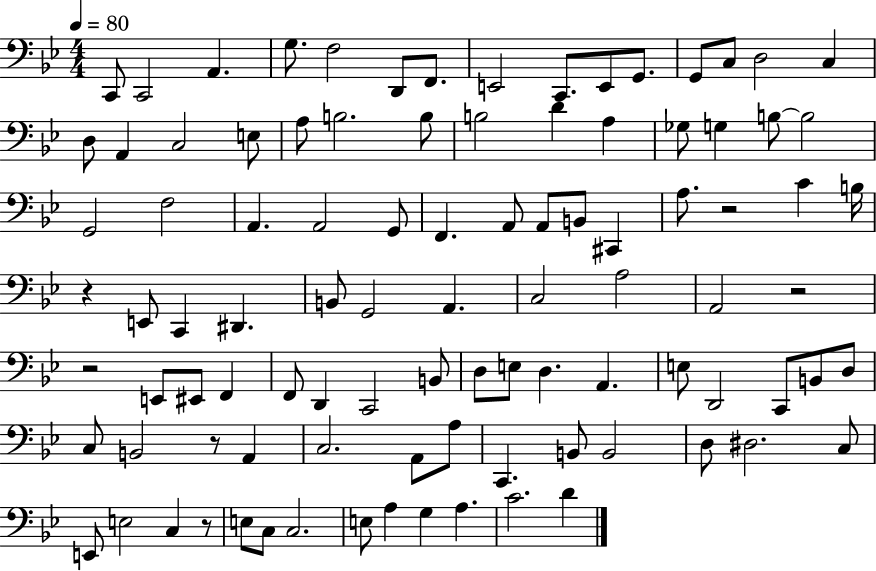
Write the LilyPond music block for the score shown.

{
  \clef bass
  \numericTimeSignature
  \time 4/4
  \key bes \major
  \tempo 4 = 80
  c,8 c,2 a,4. | g8. f2 d,8 f,8. | e,2 c,8. e,8 g,8. | g,8 c8 d2 c4 | \break d8 a,4 c2 e8 | a8 b2. b8 | b2 d'4 a4 | ges8 g4 b8~ b2 | \break g,2 f2 | a,4. a,2 g,8 | f,4. a,8 a,8 b,8 cis,4 | a8. r2 c'4 b16 | \break r4 e,8 c,4 dis,4. | b,8 g,2 a,4. | c2 a2 | a,2 r2 | \break r2 e,8 eis,8 f,4 | f,8 d,4 c,2 b,8 | d8 e8 d4. a,4. | e8 d,2 c,8 b,8 d8 | \break c8 b,2 r8 a,4 | c2. a,8 a8 | c,4. b,8 b,2 | d8 dis2. c8 | \break e,8 e2 c4 r8 | e8 c8 c2. | e8 a4 g4 a4. | c'2. d'4 | \break \bar "|."
}